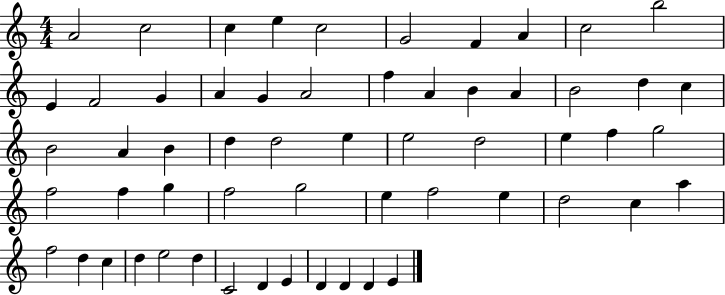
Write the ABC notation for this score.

X:1
T:
M:4/4
L:1/8
K:C
A4 c4 | c2 e2 c4 | G4 F2 A2 | c4 b4 |
E2 F4 G2 | A2 G2 A4 | f2 A2 B2 A2 | B4 d2 c2 |
B4 A2 B2 | d2 d4 e2 | e4 d4 | e2 f2 g4 |
f4 f2 g2 | f4 g4 | e2 f4 e2 | d4 c2 a2 |
f4 d2 c2 | d2 e4 d2 | C4 D2 E2 | D2 D2 D2 E2 |]